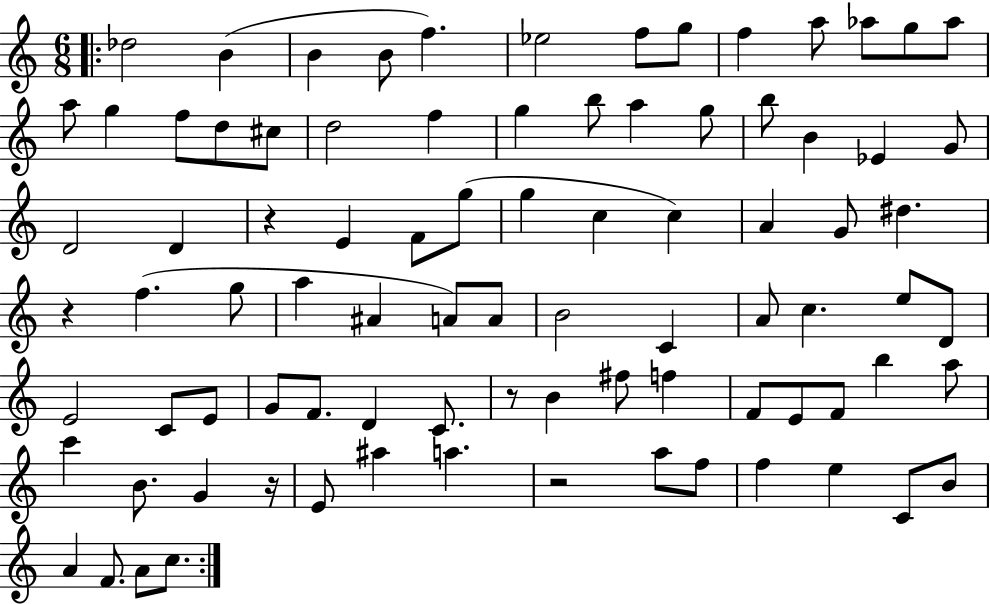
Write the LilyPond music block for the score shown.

{
  \clef treble
  \numericTimeSignature
  \time 6/8
  \key c \major
  \repeat volta 2 { \bar ".|:" des''2 b'4( | b'4 b'8 f''4.) | ees''2 f''8 g''8 | f''4 a''8 aes''8 g''8 aes''8 | \break a''8 g''4 f''8 d''8 cis''8 | d''2 f''4 | g''4 b''8 a''4 g''8 | b''8 b'4 ees'4 g'8 | \break d'2 d'4 | r4 e'4 f'8 g''8( | g''4 c''4 c''4) | a'4 g'8 dis''4. | \break r4 f''4.( g''8 | a''4 ais'4 a'8) a'8 | b'2 c'4 | a'8 c''4. e''8 d'8 | \break e'2 c'8 e'8 | g'8 f'8. d'4 c'8. | r8 b'4 fis''8 f''4 | f'8 e'8 f'8 b''4 a''8 | \break c'''4 b'8. g'4 r16 | e'8 ais''4 a''4. | r2 a''8 f''8 | f''4 e''4 c'8 b'8 | \break a'4 f'8. a'8 c''8. | }
}